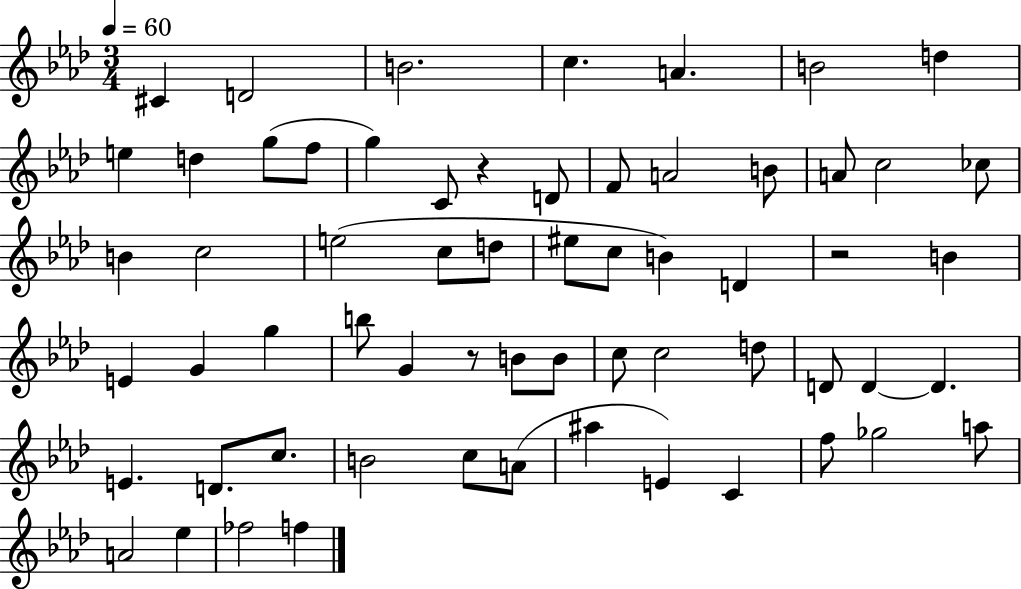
X:1
T:
M:3/4
L:1/8
Q:1/4=60
K:Ab
^C2 =D4 | =B6 | c3 =A3 | =B4 =d2 |
=e2 =d2 (g f | g2) C z2 =D | F =A4 =B | =A c4 _c |
=B2 c4 | (=e4 c =d | ^e c =B2) =D2 | z4 =B2 |
=E2 G2 g2 | =b G2 z =B =B | c c4 =d | =D =D2- =D3 |
=E3 =D3/2 c3/2 | =B4 c (=A | ^a2 =E2) C2 | f _g4 =a |
=A4 e2 | _f4 =f2 |]